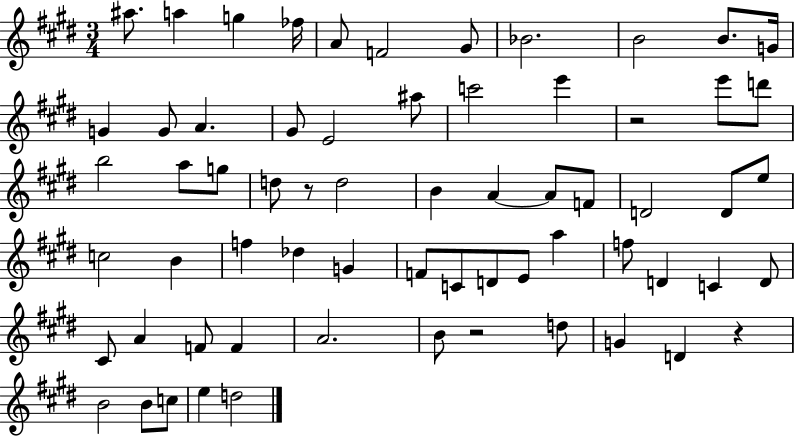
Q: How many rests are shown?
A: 4